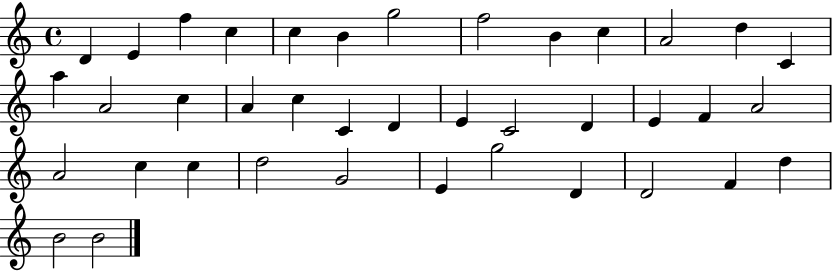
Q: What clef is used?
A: treble